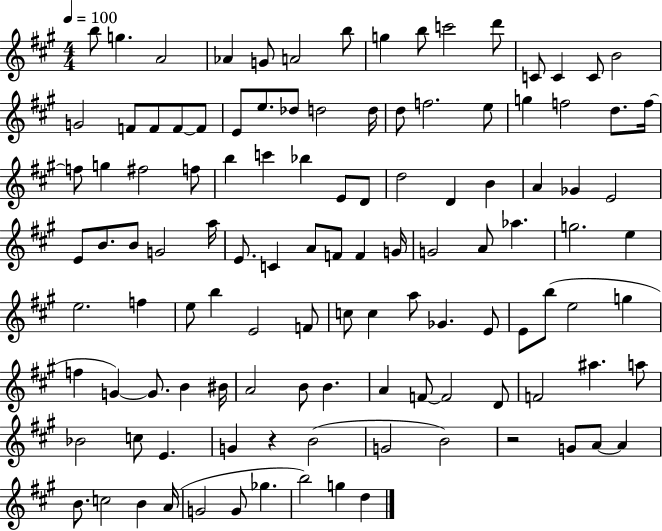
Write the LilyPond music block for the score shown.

{
  \clef treble
  \numericTimeSignature
  \time 4/4
  \key a \major
  \tempo 4 = 100
  b''8 g''4. a'2 | aes'4 g'8 a'2 b''8 | g''4 b''8 c'''2 d'''8 | c'8 c'4 c'8 b'2 | \break g'2 f'8 f'8 f'8~ f'8 | e'8 e''8. des''8 d''2 d''16 | d''8 f''2. e''8 | g''4 f''2 d''8. f''16~ | \break f''8 g''4 fis''2 f''8 | b''4 c'''4 bes''4 e'8 d'8 | d''2 d'4 b'4 | a'4 ges'4 e'2 | \break e'8 b'8. b'8 g'2 a''16 | e'8. c'4 a'8 f'8 f'4 g'16 | g'2 a'8 aes''4. | g''2. e''4 | \break e''2. f''4 | e''8 b''4 e'2 f'8 | c''8 c''4 a''8 ges'4. e'8 | e'8 b''8( e''2 g''4 | \break f''4 g'4~) g'8. b'4 bis'16 | a'2 b'8 b'4. | a'4 f'8~ f'2 d'8 | f'2 ais''4. a''8 | \break bes'2 c''8 e'4. | g'4 r4 b'2( | g'2 b'2) | r2 g'8 a'8~ a'4 | \break b'8. c''2 b'4 a'16( | g'2 g'8 ges''4. | b''2) g''4 d''4 | \bar "|."
}